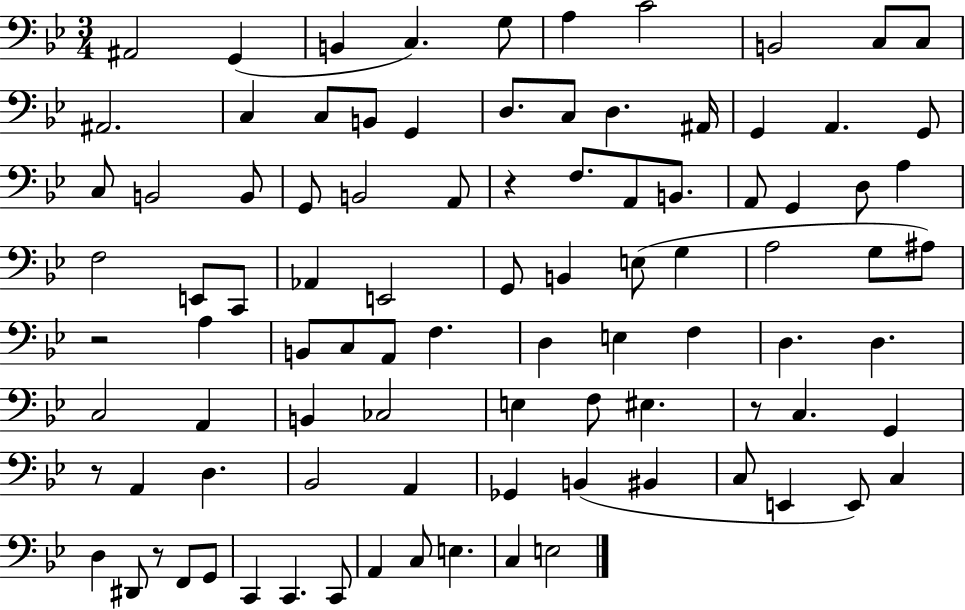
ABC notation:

X:1
T:
M:3/4
L:1/8
K:Bb clef=bass
^A,,4 (G,,2 | =B,,2 C,3) G, | A,2 C4 | =B,,4 C, C, |
^A,,6 | C,2 C, =B,, G,,2 | D,3/2 C, D,3 ^A,,/2 | G,,2 A,,3 G,, |
C, =B,,4 =B,, | G,, =B,,4 A,, | z2 F,3/2 A,, =B,,3/2 | A,, G,,2 D, A,2 |
F,4 =E,, C,, | _A,,2 =E,,4 | G,, =B,,2 (=E, G,2 | A,4 G, ^A,) |
z4 A,2 | =B,, C, A,, F,3 | D,2 =E,2 F,2 | D,3 D,3 |
C,4 A,,2 | =B,,2 _C,4 | =E,2 F, ^E,3 | z C,3 G,,2 |
z A,,2 D,3 | B,,4 A,,2 | _G,,2 (=B,,2 ^B,,2 | C, =E,,2 =E,,) C,2 |
D,2 ^D,, z F,, G,, | C,,2 C,,3 C,, | A,,2 C, =E,3 | C,2 =E,4 |]